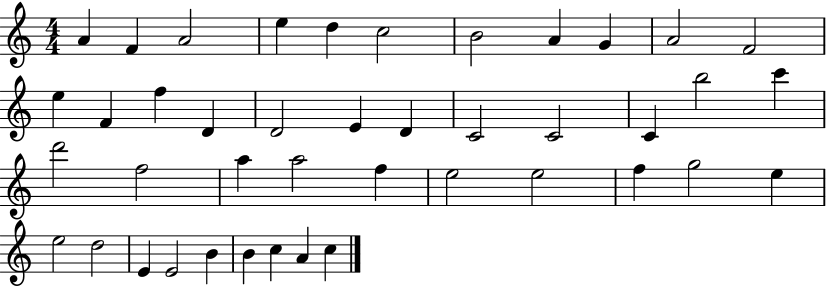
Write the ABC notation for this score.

X:1
T:
M:4/4
L:1/8
K:C
A2 F2 A4 | e2 d2 c4 | B4 A2 G2 | A4 F4 |
e2 F2 f2 D2 | D4 E2 D2 | C4 C4 | C2 b4 c'2 |
d'4 f4 | a2 a4 f2 | e4 e4 | f2 g4 e2 |
e4 d4 | E2 E4 B2 | B2 c2 A2 c2 |]